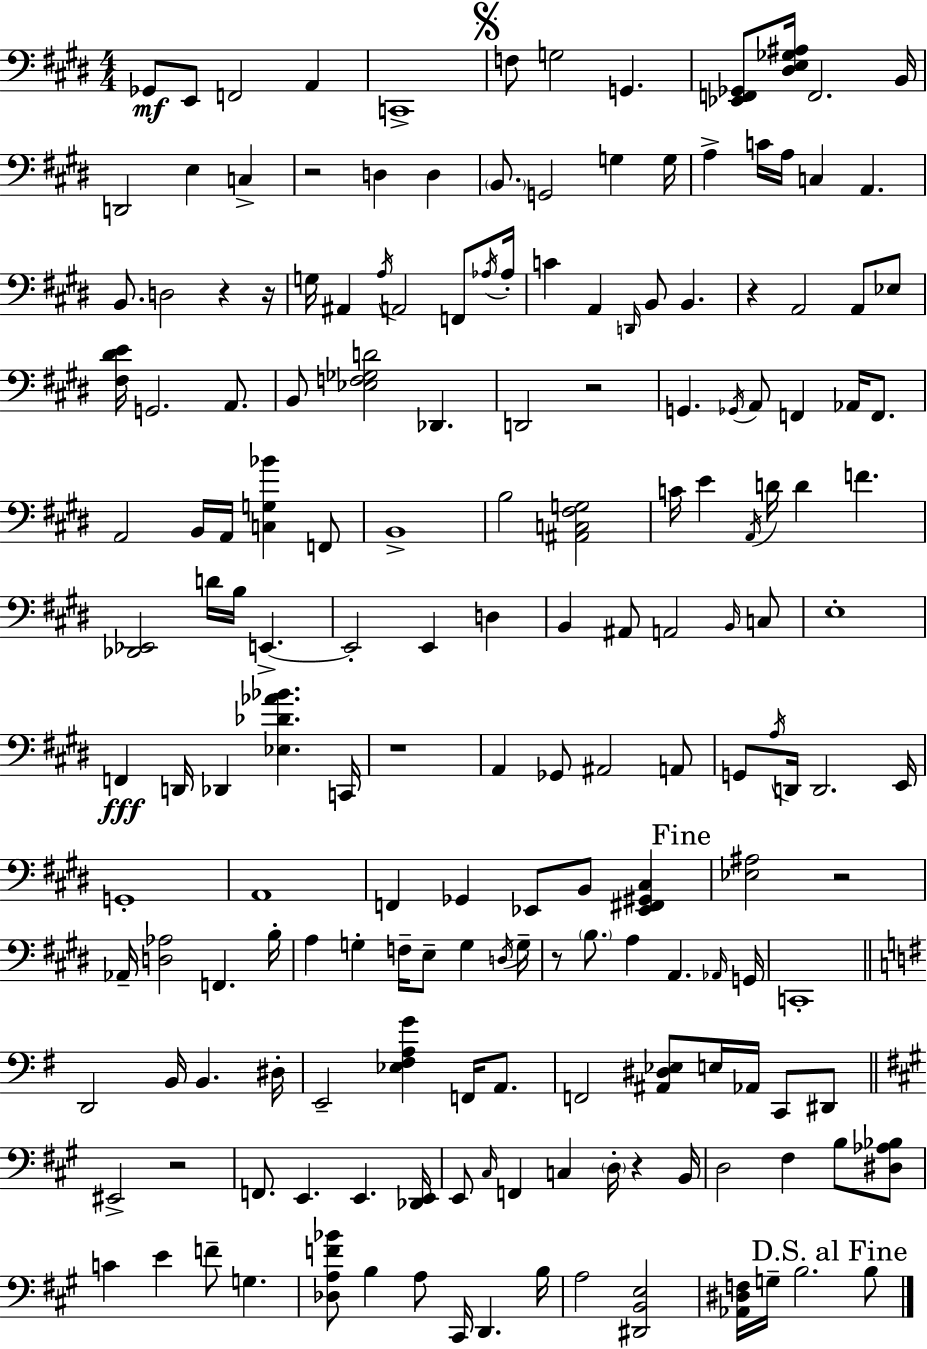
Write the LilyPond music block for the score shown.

{
  \clef bass
  \numericTimeSignature
  \time 4/4
  \key e \major
  ges,8\mf e,8 f,2 a,4 | c,1-> | \mark \markup { \musicglyph "scripts.segno" } f8 g2 g,4. | <ees, f, ges,>8 <dis e ges ais>16 f,2. b,16 | \break d,2 e4 c4-> | r2 d4 d4 | \parenthesize b,8. g,2 g4 g16 | a4-> c'16 a16 c4 a,4. | \break b,8. d2 r4 r16 | g16 ais,4 \acciaccatura { a16 } a,2 f,8 \acciaccatura { aes16 } aes16-. | c'4 a,4 \grace { d,16 } b,8 b,4. | r4 a,2 a,8 ees8 | \break <fis dis' e'>16 g,2. a,8. | b,8 <ees f ges d'>2 des,4. | d,2 r2 | g,4. \acciaccatura { ges,16 } a,8 f,4 aes,16 f,8. | \break a,2 b,16 a,16 <c g bes'>4 f,8 | b,1-> | b2 <ais, c fis g>2 | c'16 e'4 \acciaccatura { a,16 } d'16 d'4 f'4. | \break <des, ees,>2 d'16 b16 e,4.->~ | e,2-. e,4 d4 | b,4 ais,8 a,2 \grace { b,16 } c8 | e1-. | \break f,4\fff d,16 des,4 <ees des' aes' bes'>4. c,16 | r1 | a,4 ges,8 ais,2 a,8 | g,8 \acciaccatura { a16 } d,16 d,2. e,16 | \break g,1-. | a,1 | f,4 ges,4 ees,8 b,8 <ees, fis, gis, cis>4 | \once \override Score.RehearsalMark.break-visibility = #begin-of-line-invisible \once \override Score.RehearsalMark.self-alignment-X = #RIGHT \mark "Fine" <ees ais>2 r2 | \break aes,16-- <d aes>2 f,4. b16-. | a4 g4-. f16-- e8-- g4 \acciaccatura { d16 } g16-- | r8 \parenthesize b8. a4 a,4. \grace { aes,16 } g,16 | c,1-. | \break \bar "||" \break \key g \major d,2 b,16 b,4. dis16-. | e,2-- <ees fis a g'>4 f,16 a,8. | f,2 <ais, dis ees>8 e16 aes,16 c,8 dis,8 | \bar "||" \break \key a \major eis,2-> r2 | f,8. e,4. e,4. <des, e,>16 | e,8 \grace { cis16 } f,4 c4 \parenthesize d16-. r4 b,16 | d2 fis4 b8 <dis aes bes>8 | \break c'4 e'4 f'8-- g4. | <des a f' bes'>8 b4 a8 cis,16 d,4. b16 | a2 <dis, b, e>2 | <aes, dis f>16 g16-- b2. b8 | \break \once \override Score.RehearsalMark.break-visibility = #begin-of-line-invisible \once \override Score.RehearsalMark.self-alignment-X = #RIGHT \mark "D.S. al Fine" \bar "|."
}